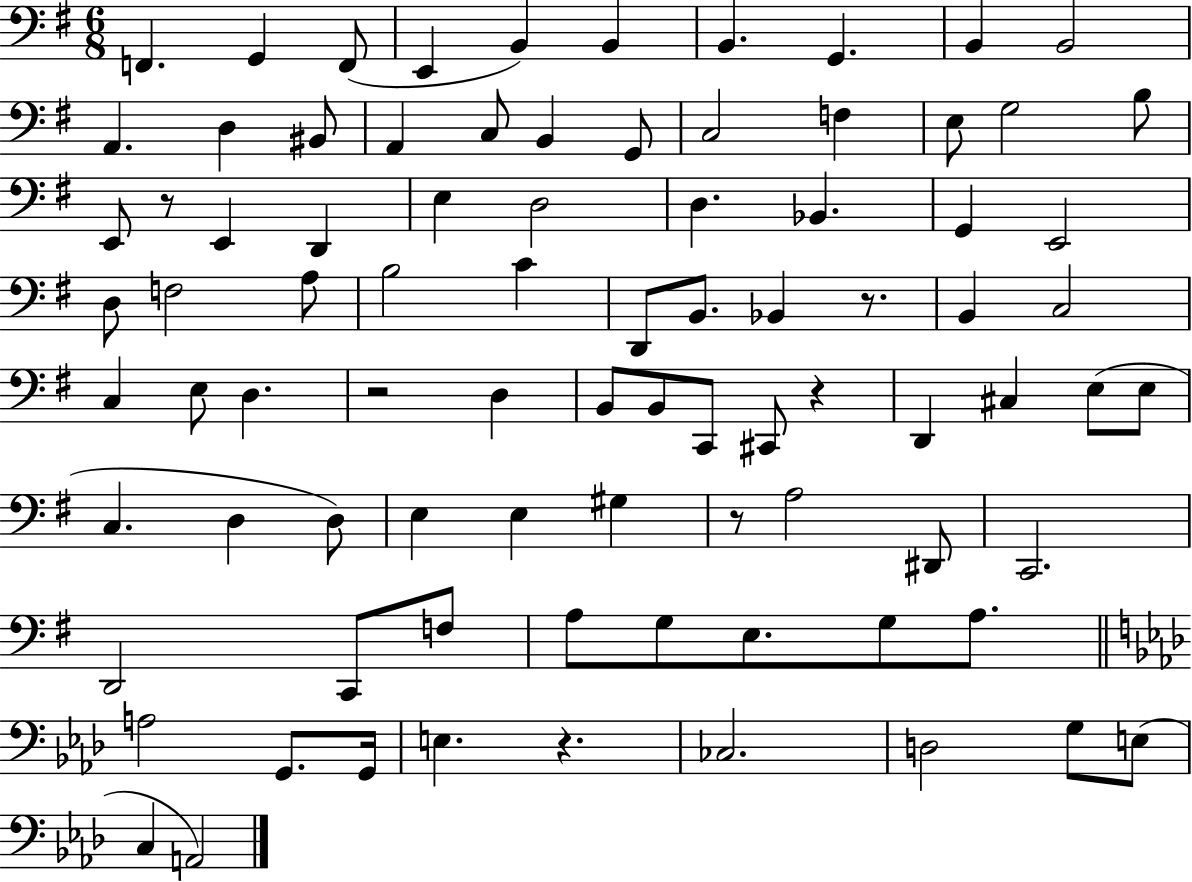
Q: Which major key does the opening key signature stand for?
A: G major